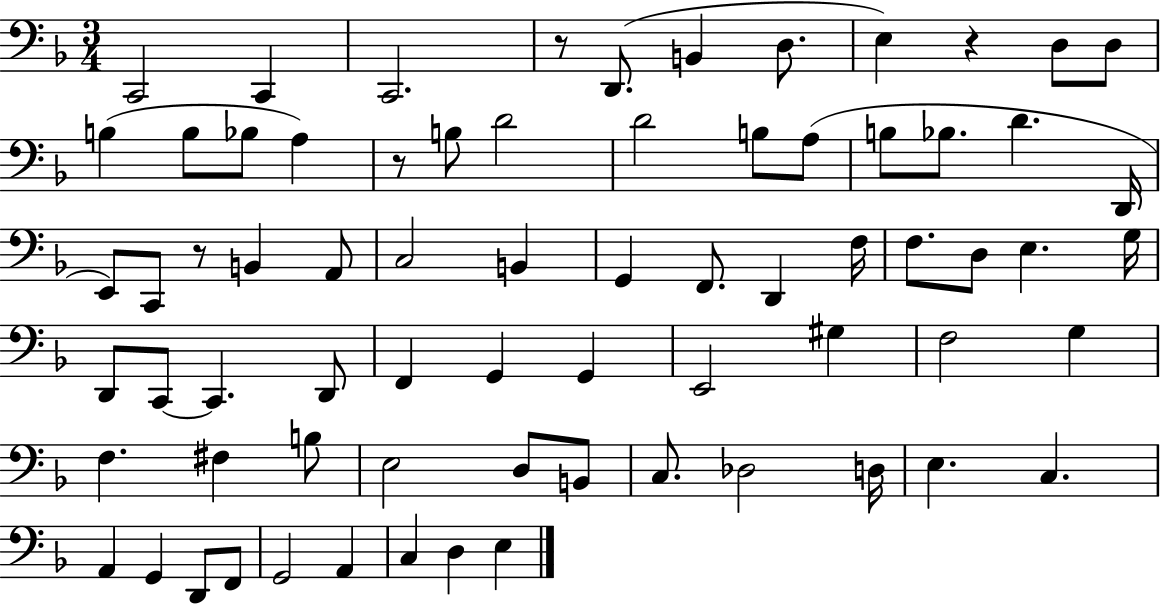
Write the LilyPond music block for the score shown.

{
  \clef bass
  \numericTimeSignature
  \time 3/4
  \key f \major
  c,2 c,4 | c,2. | r8 d,8.( b,4 d8. | e4) r4 d8 d8 | \break b4( b8 bes8 a4) | r8 b8 d'2 | d'2 b8 a8( | b8 bes8. d'4. d,16 | \break e,8) c,8 r8 b,4 a,8 | c2 b,4 | g,4 f,8. d,4 f16 | f8. d8 e4. g16 | \break d,8 c,8~ c,4. d,8 | f,4 g,4 g,4 | e,2 gis4 | f2 g4 | \break f4. fis4 b8 | e2 d8 b,8 | c8. des2 d16 | e4. c4. | \break a,4 g,4 d,8 f,8 | g,2 a,4 | c4 d4 e4 | \bar "|."
}